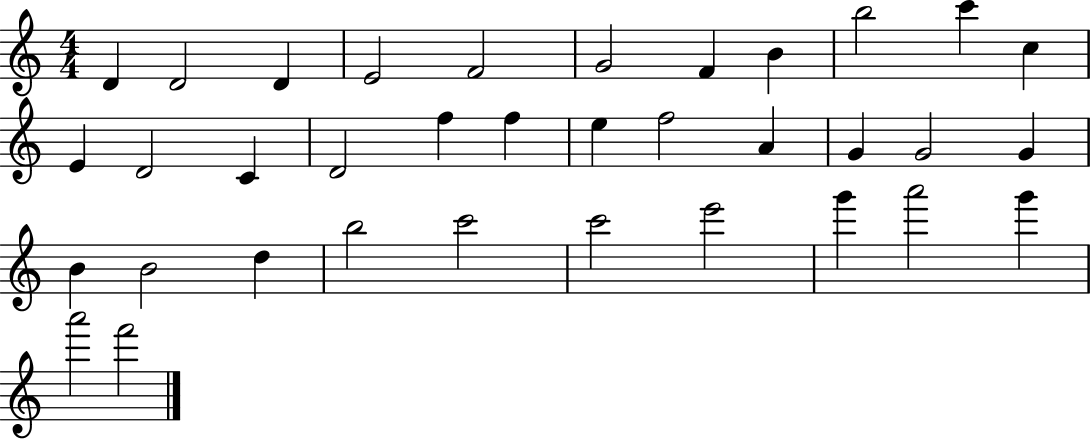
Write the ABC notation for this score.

X:1
T:
M:4/4
L:1/8
K:C
D2 D4 D2 | E4 F4 | G4 F2 B2 | b4 c'2 c2 |
E2 D4 C2 | D4 f2 f2 | e2 f4 A2 | G2 G4 G2 |
B2 B4 d2 | b4 c'4 | c'4 e'4 | g'2 a'4 g'2 |
a'4 f'4 |]